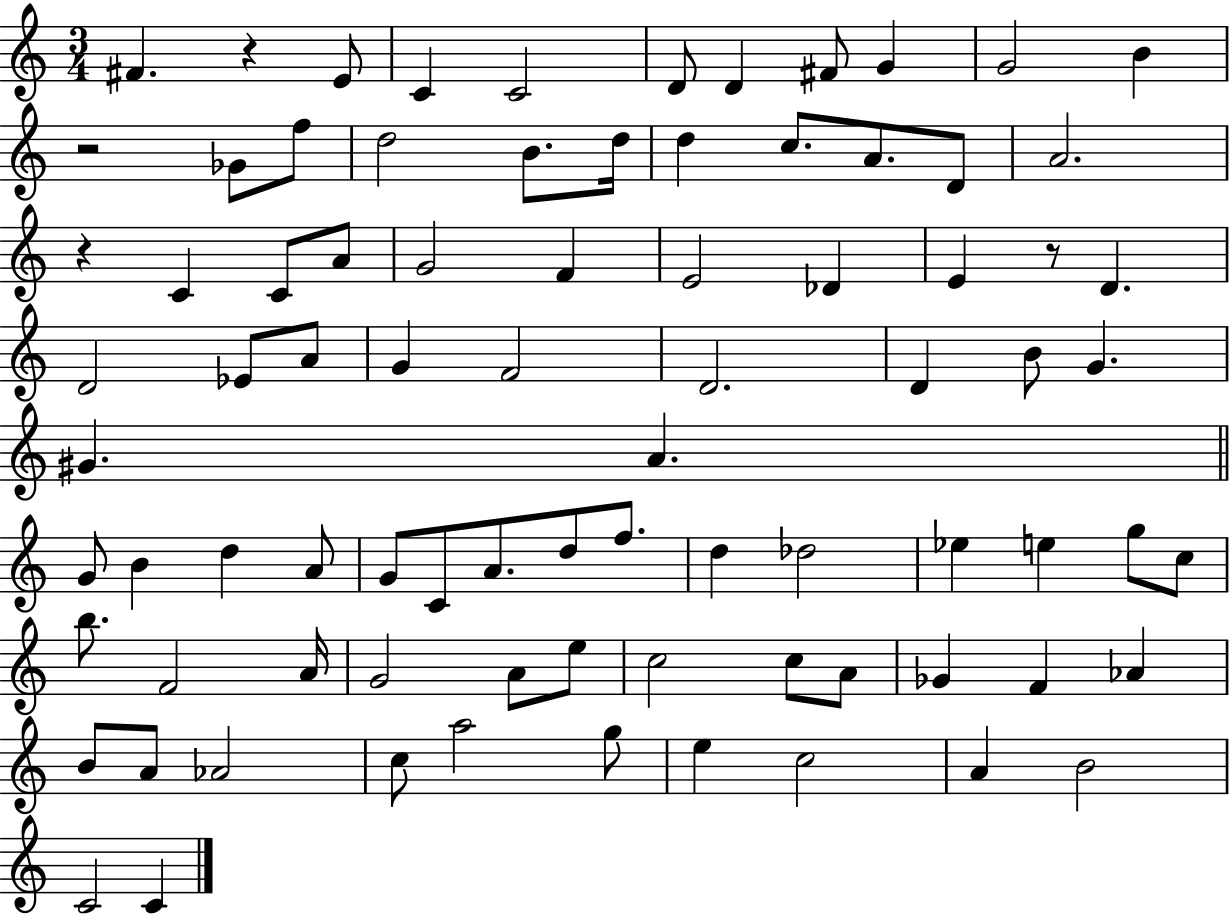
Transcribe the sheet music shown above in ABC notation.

X:1
T:
M:3/4
L:1/8
K:C
^F3 z2 E | C2 C4 | D D2 ^F G2 | G4 B2 |
z4 _G f | d4 B3/2 d/2 | d2 c3/2 A3/2 D | A6 |
z2 C2 C A | G4 F2 | E4 _D2 | E2 z D3 |
D4 _E A | G2 F4 | D6 | D2 B G3 |
^G3 A3 ||
K:Am
G B2 d2 A | G C A3/2 d f3/2 | d2 _d4 | _e2 =e2 g c |
b3/2 F4 A/2 | G4 A e | c4 c A | _G2 F2 _A2 |
B A _A4 | c a4 g | e2 c4 | A2 B4 |
C4 C2 |]